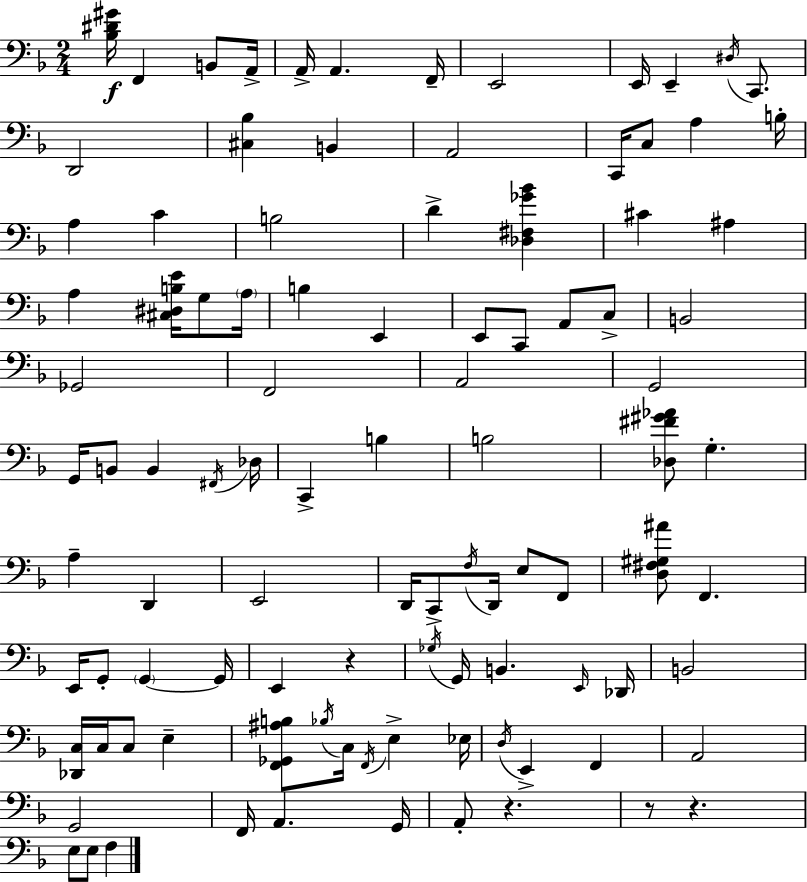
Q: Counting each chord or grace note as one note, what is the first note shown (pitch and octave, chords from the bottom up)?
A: [Bb3,D#4,G#4]